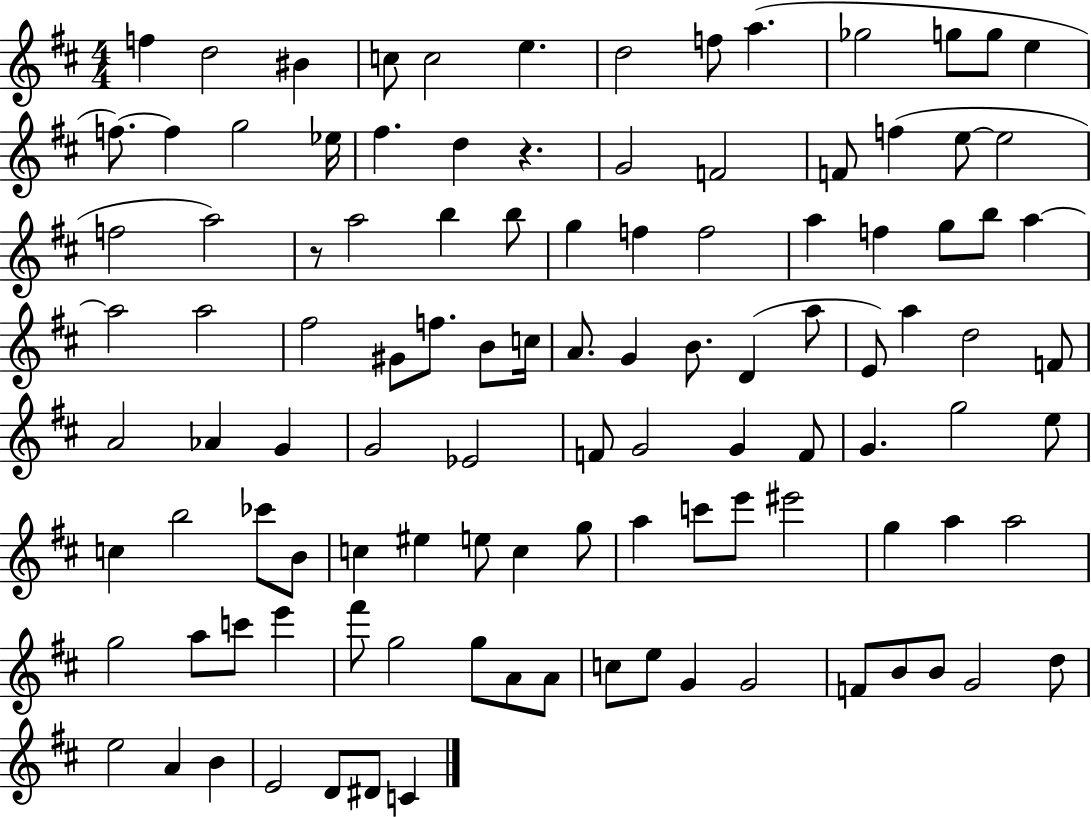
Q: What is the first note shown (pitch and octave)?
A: F5